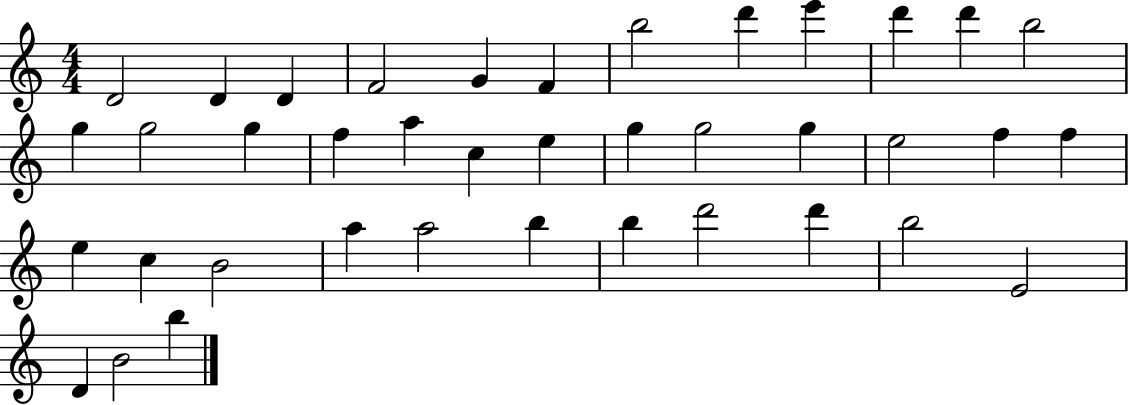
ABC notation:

X:1
T:
M:4/4
L:1/8
K:C
D4 D2 D2 | F4 G2 F2 | b4 d'2 e'2 | d'2 d'2 b4 |
g2 g4 g2 | f2 a2 c2 e2 | g2 g4 g2 | e4 f2 f2 |
e2 c2 B4 | a2 a4 b2 | b2 d'4 d'2 | b4 E4 |
D2 B4 b2 |]